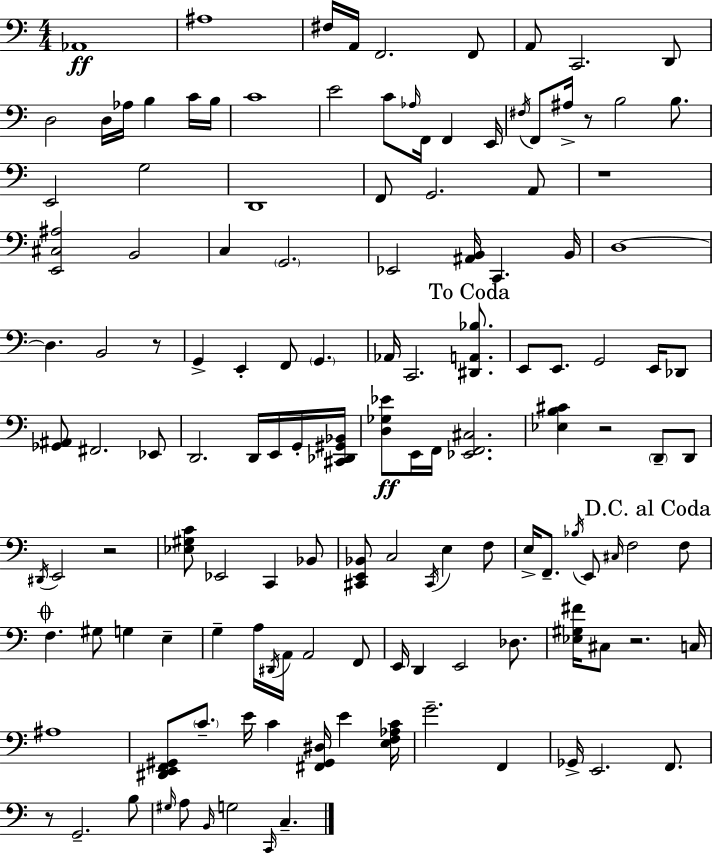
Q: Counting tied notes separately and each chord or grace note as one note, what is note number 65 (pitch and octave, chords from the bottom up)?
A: [D3,Gb3,Eb4]